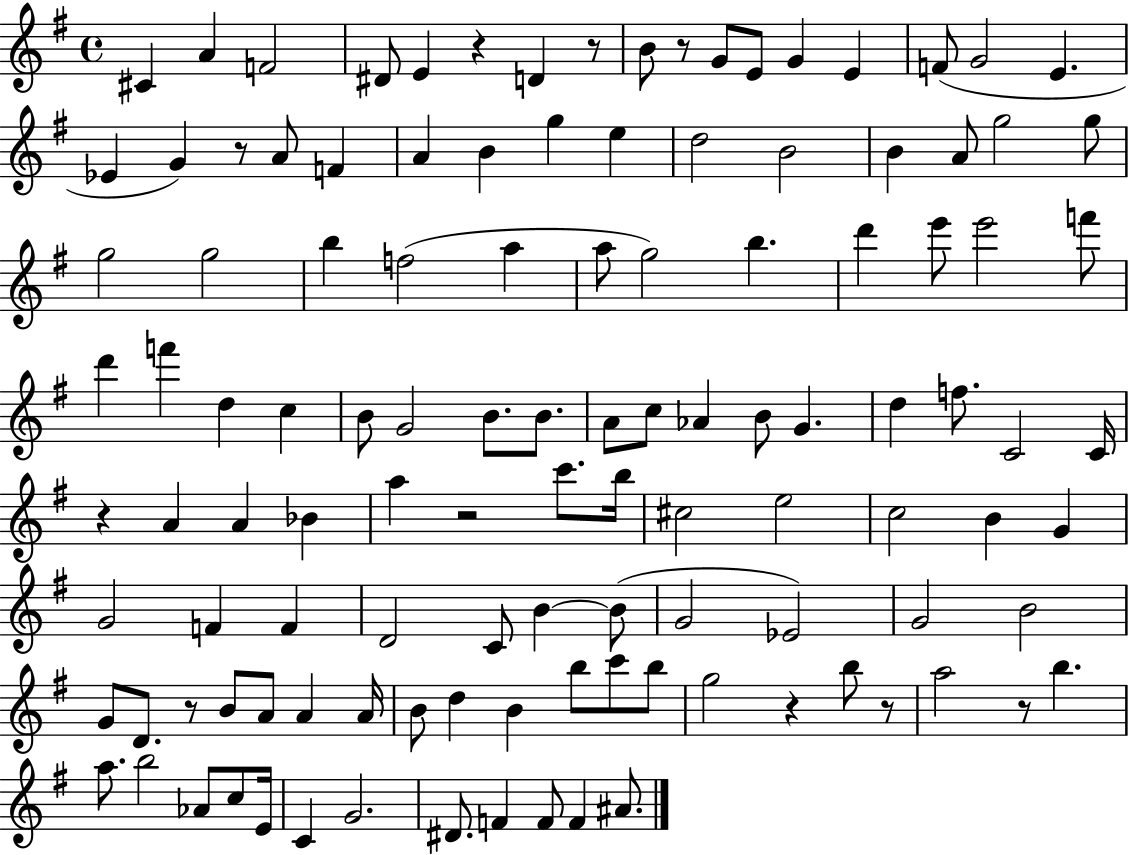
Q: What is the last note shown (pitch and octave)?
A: A#4